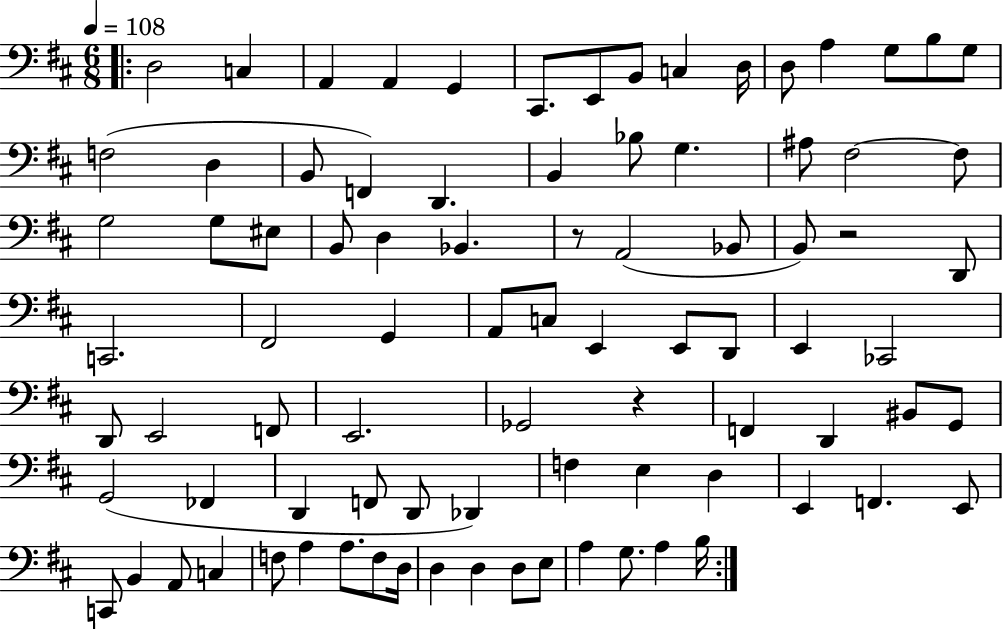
D3/h C3/q A2/q A2/q G2/q C#2/e. E2/e B2/e C3/q D3/s D3/e A3/q G3/e B3/e G3/e F3/h D3/q B2/e F2/q D2/q. B2/q Bb3/e G3/q. A#3/e F#3/h F#3/e G3/h G3/e E#3/e B2/e D3/q Bb2/q. R/e A2/h Bb2/e B2/e R/h D2/e C2/h. F#2/h G2/q A2/e C3/e E2/q E2/e D2/e E2/q Cb2/h D2/e E2/h F2/e E2/h. Gb2/h R/q F2/q D2/q B#2/e G2/e G2/h Fb2/q D2/q F2/e D2/e Db2/q F3/q E3/q D3/q E2/q F2/q. E2/e C2/e B2/q A2/e C3/q F3/e A3/q A3/e. F3/e D3/s D3/q D3/q D3/e E3/e A3/q G3/e. A3/q B3/s